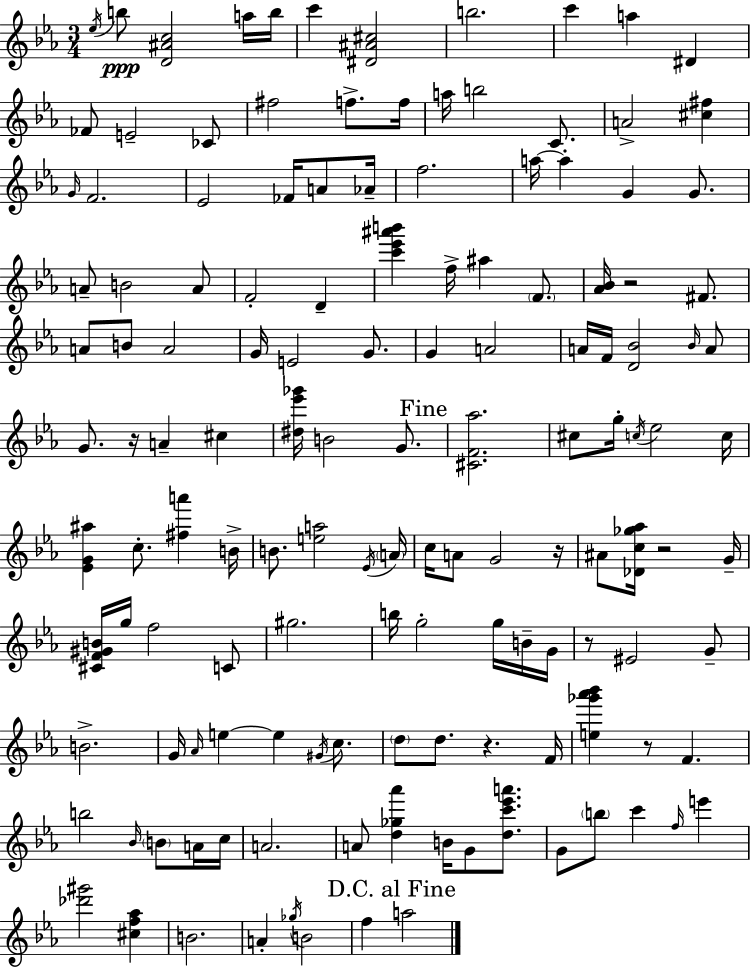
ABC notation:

X:1
T:
M:3/4
L:1/8
K:Eb
{/e/2} !ppp!=b [D^Ac]4 =a/2 =b/2 | c'2 [^D^A^c]4 | =b6 | c'2 =a2 ^D2 |
_F !tenuto!=E4 _C | ^f4 !accent!=f3/2 =f/2 | =a/2 =b4 C3/2 | !accent!=A4 [^c^f]2 |
{G/2} F6 | E4 _F/2 =A !tenuto!_A/2 | f6 | =a/2- .=a2 G2 G3/2 |
!tenuto!=A =B4 =A | .F4 !tenuto!D2 | [c'e'^a'=b']2 !accent!f/2 ^a2 F3/2 | [AB]/2 z4 ^F3/2 |
=A =B =A4 | G/2 =E4 G3/2 | G2 =A4 | =A/2 F/2 [DB]4 {B/2} =A |
G3/2 z/2 !tenuto!=A2 ^c2 | [^de'_g']/2 =B4 =G3/2 "^Fine"| [^CFa]6 | ^c .g/2 {/=c/2} e4 =c/2 |
[EG^a]2 .c3/2 [^f=a']2 !accent!=B/2 | =B3/2 [=e=a]4 {/_E/2} =A/2 | c/2 =A G4 z/2 | ^A [_Dc_g_a]/2 z4 !tenuto!=G/2 |
[^CF^G=B]/2 =g/2 f4 =C | ^g6 | =b/2 .g4 g/2 !tenuto!=B/2 G/2 | z ^E4 !tenuto!G |
!accent!=B6 | G/2 {A/2} =e2- =e2 {/^G/2} c3/2 | d d3/2 z3 F/2 | [=e_g'a'b']2 z F3 |
=b4 {_B/2} =B =A/2 c/2 | =A6 | =A [d_g_a']2 =B/2 =G [dc'e'=a']3/2 | G =b c'2 {f/2} =e'2 |
[_d'^g']4 [^cfa]2 | =B6 | .=A2 {/_g/2} =B4 | f2 =a4 "^D.C. al Fine"|]